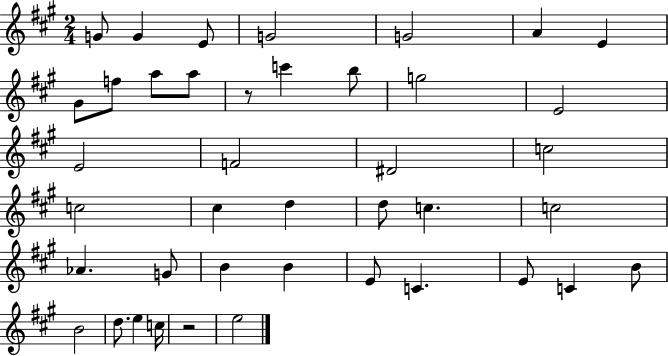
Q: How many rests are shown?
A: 2